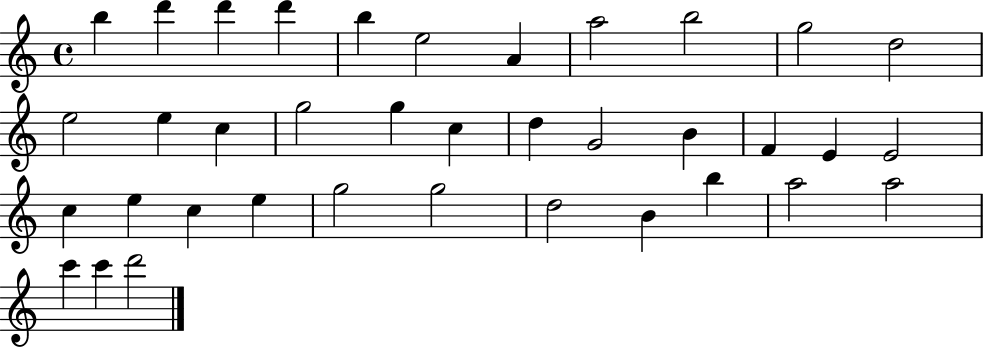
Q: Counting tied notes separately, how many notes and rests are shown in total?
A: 37